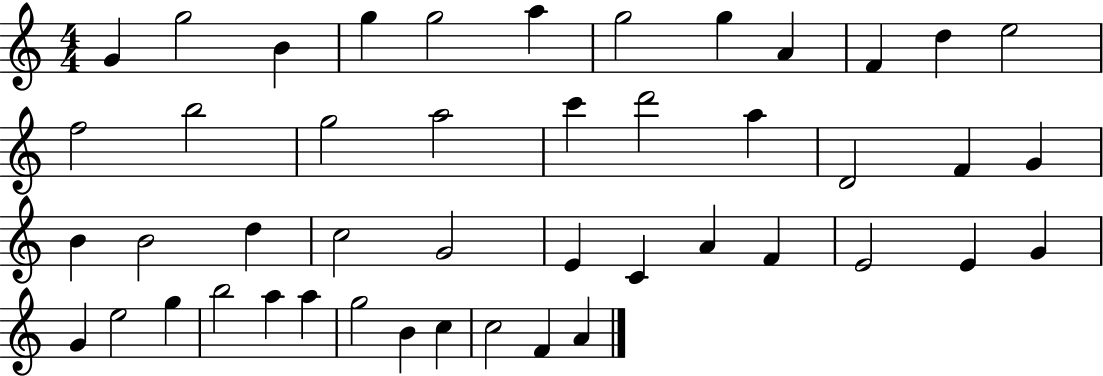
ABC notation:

X:1
T:
M:4/4
L:1/8
K:C
G2 g4 B2 | g2 g4 a2 | g4 g2 A2 | F2 d2 e4 |
f4 b4 | g4 a4 | c'2 d'4 a2 | D4 F2 G2 |
B2 B4 d2 | c4 G4 | E2 C2 A2 F2 | E4 E2 G2 |
G2 e4 g2 | b4 a2 a2 | g4 B2 c2 | c4 F2 A2 |]